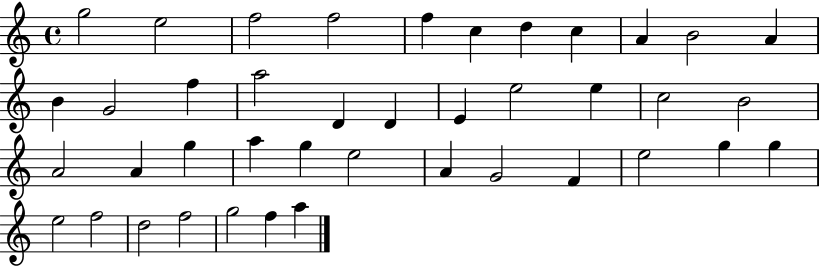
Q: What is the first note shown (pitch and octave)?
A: G5